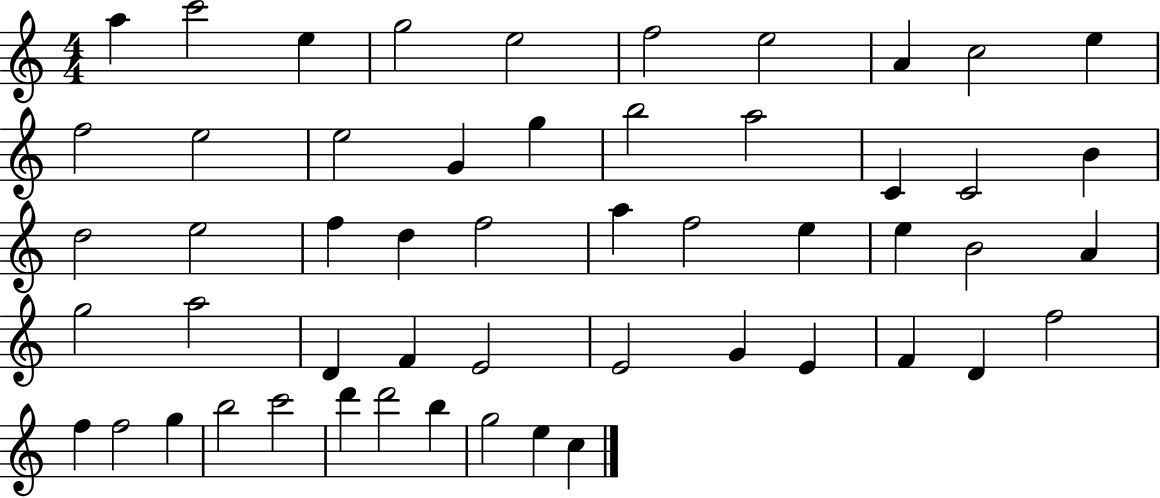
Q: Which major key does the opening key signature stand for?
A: C major